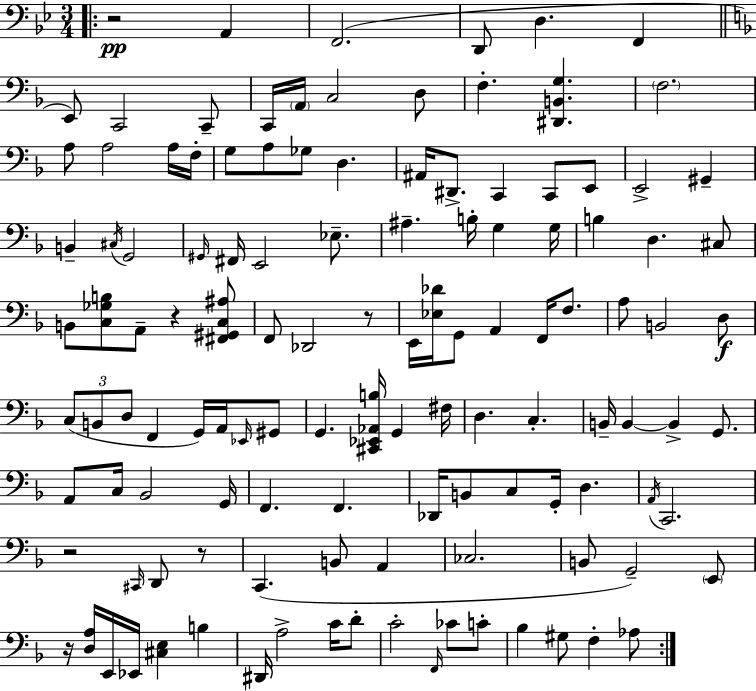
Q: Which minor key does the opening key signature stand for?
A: G minor